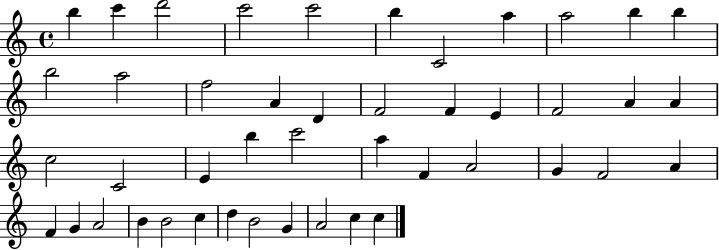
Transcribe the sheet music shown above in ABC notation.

X:1
T:
M:C
L:1/8
K:C
b2 c'2 d'4 | c'4 c'4 | b2 C4 a2 | a4 b2 b2 |
b4 a4 | f4 A2 D2 | F4 F2 E2 | F4 A2 A2 |
c4 C4 | E2 b2 c'4 | a2 F2 A4 | G2 F4 A2 |
F2 G2 A4 | B2 B4 c2 | d2 B4 G2 | A4 c2 c2 |]